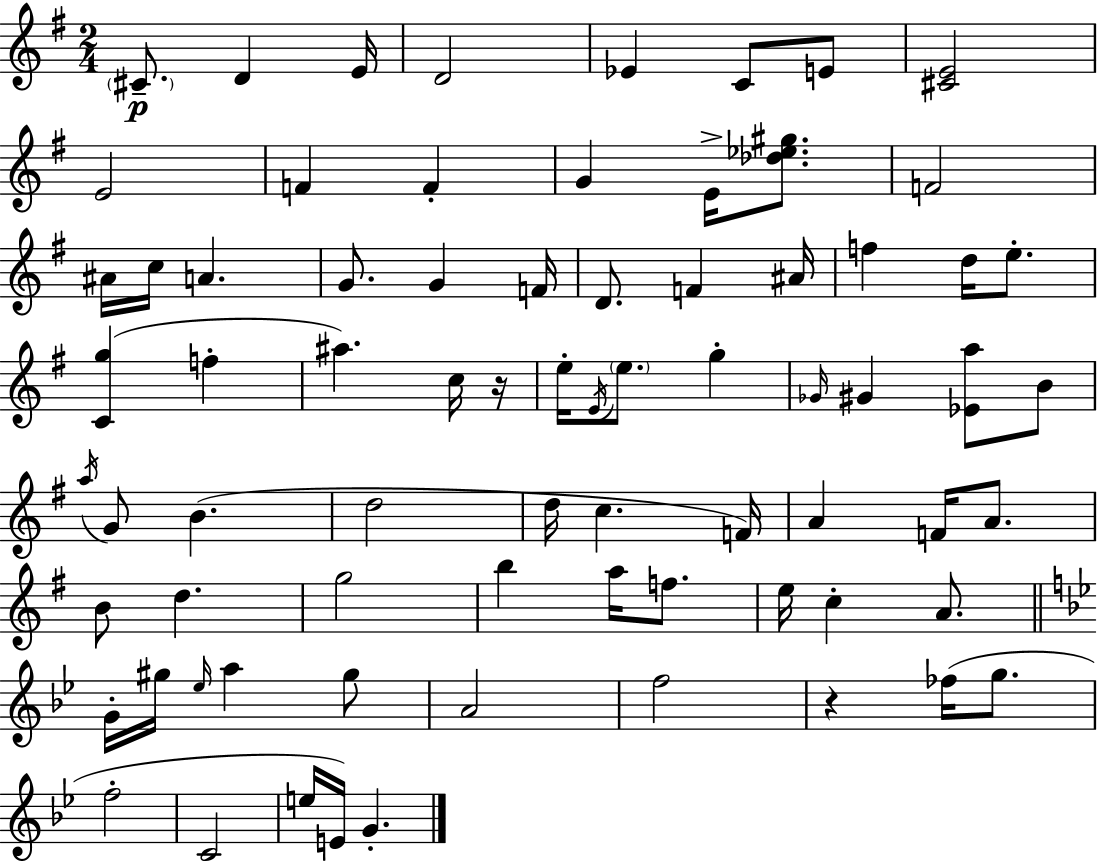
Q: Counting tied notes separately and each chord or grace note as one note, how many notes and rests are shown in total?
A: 74